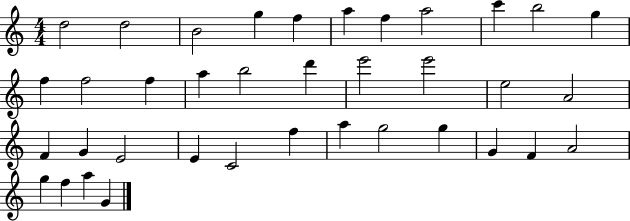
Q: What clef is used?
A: treble